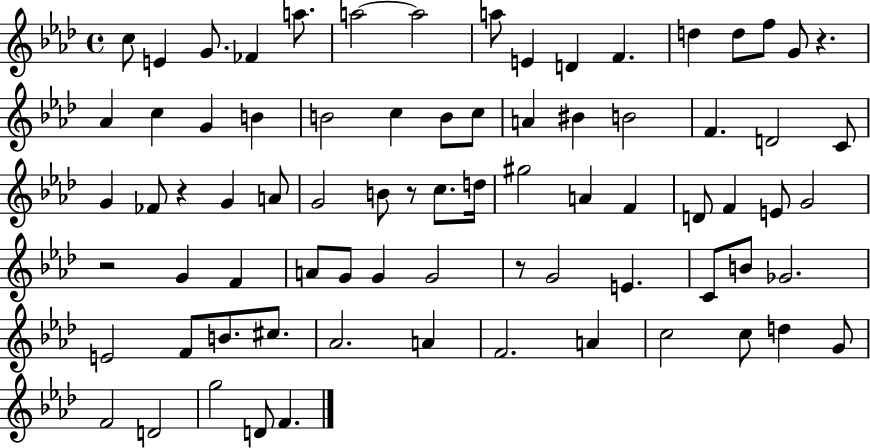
C5/e E4/q G4/e. Fb4/q A5/e. A5/h A5/h A5/e E4/q D4/q F4/q. D5/q D5/e F5/e G4/e R/q. Ab4/q C5/q G4/q B4/q B4/h C5/q B4/e C5/e A4/q B#4/q B4/h F4/q. D4/h C4/e G4/q Fb4/e R/q G4/q A4/e G4/h B4/e R/e C5/e. D5/s G#5/h A4/q F4/q D4/e F4/q E4/e G4/h R/h G4/q F4/q A4/e G4/e G4/q G4/h R/e G4/h E4/q. C4/e B4/e Gb4/h. E4/h F4/e B4/e. C#5/e. Ab4/h. A4/q F4/h. A4/q C5/h C5/e D5/q G4/e F4/h D4/h G5/h D4/e F4/q.